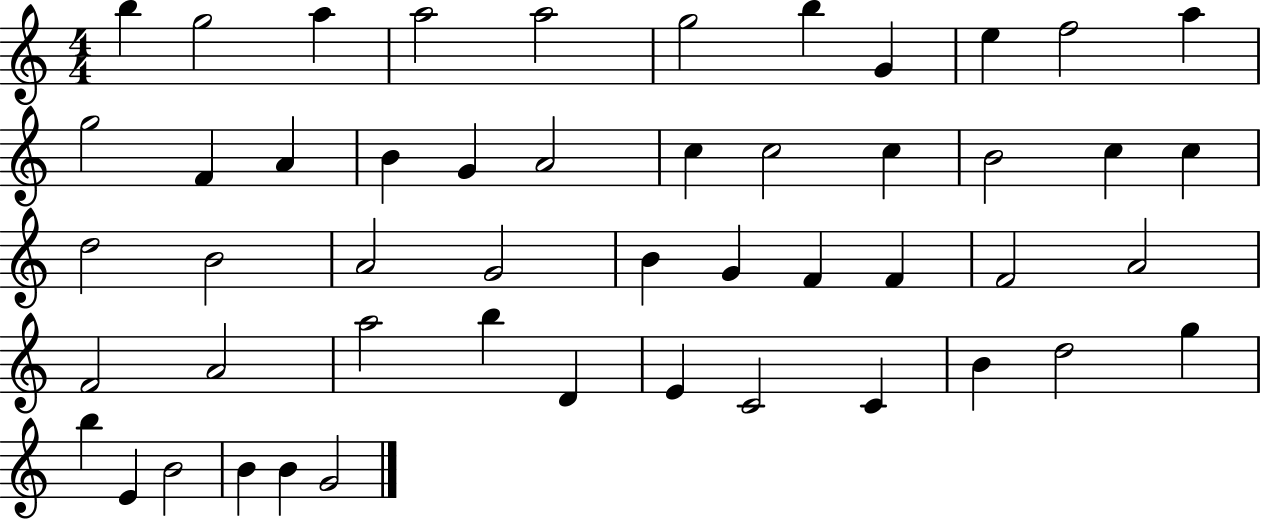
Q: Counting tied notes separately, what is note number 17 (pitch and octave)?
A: A4